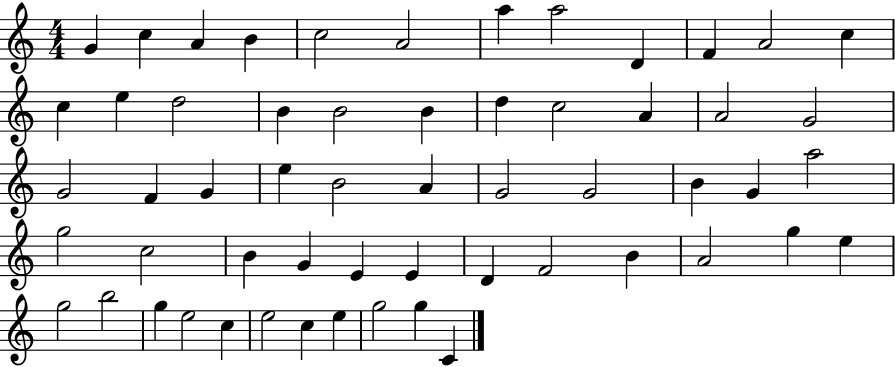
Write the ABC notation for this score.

X:1
T:
M:4/4
L:1/8
K:C
G2 c2 A2 B2 | c4 A4 | a2 a4 D2 | F2 A4 c2 |
c2 e2 d4 | B2 B4 B2 | d2 c4 A2 | A4 G4 |
G4 F2 G2 | e2 B4 A2 | G4 G4 | B2 G2 a4 |
g4 c4 | B2 G2 E2 E2 | D2 F4 B2 | A4 g2 e2 |
g4 b4 | g2 e4 c2 | e4 c2 e2 | g4 g2 C2 |]